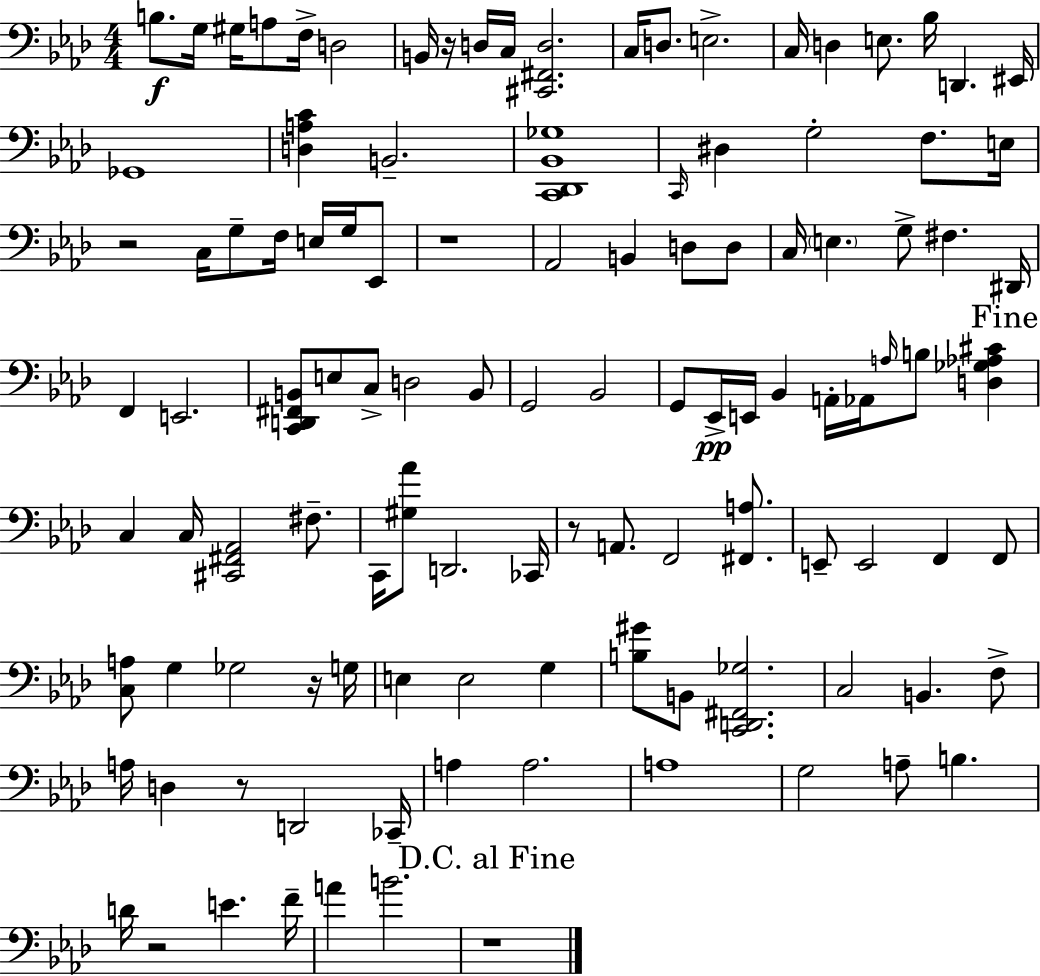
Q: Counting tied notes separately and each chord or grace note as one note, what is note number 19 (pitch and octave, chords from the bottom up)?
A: E#2